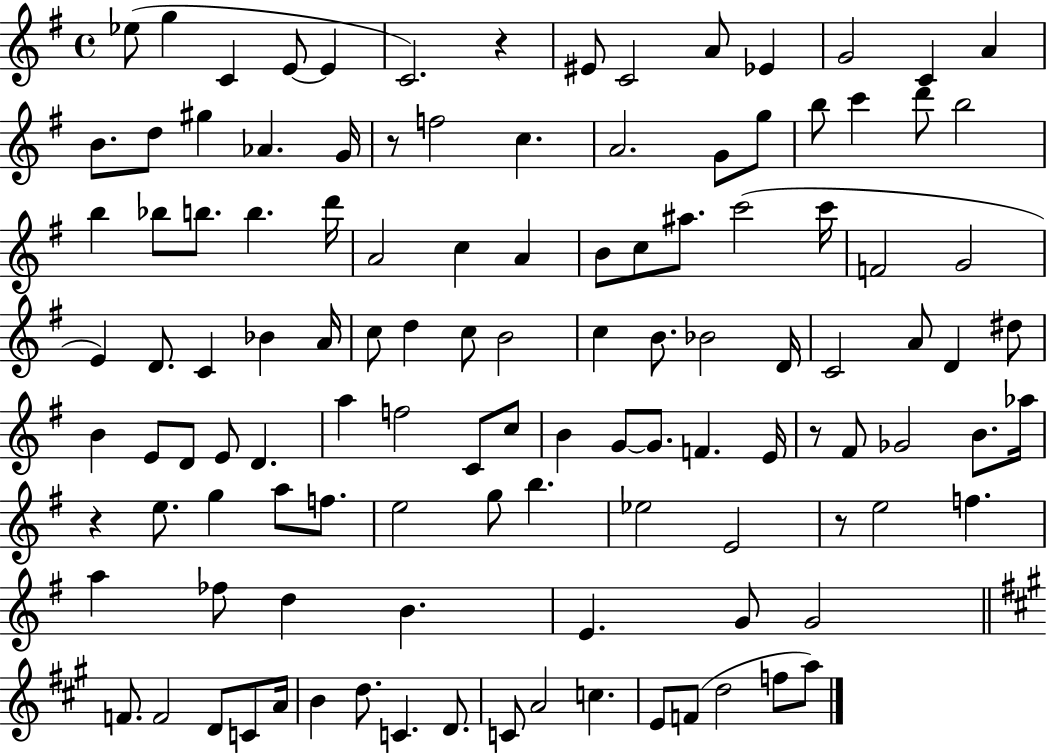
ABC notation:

X:1
T:
M:C
L:1/8
K:G
(_e g2 C2 =E- =E2 | C6) z2 | ^E C4 A _E2 | G4 C2 A2 |
B3/2 d ^g2 _A3 =G/2 | z =f4 c3 | A6 G g | b c'2 d' b4 |
b2 _b =b3/2 =b3 d'/2 | A4 c2 A2 | B c ^a3/2 (c'4 c'/2 | =F4 G4 |
E2) D3/2 C2 _B2 A/2 | c d2 c B4 | c2 B3/2 _B4 D/2 | C4 A D2 ^d |
B2 E D E D3 | a2 =f4 C c | B2 G- G3/2 =F3 E/2 | z F _G4 B3/2 _a/2 |
z2 e3/2 g2 a =f3/2 | e4 g b3 | _e4 =E4 | z e4 =f3 |
a2 _f d2 B3 | E3 G G4 ||
K:A
=F3/2 =F4 D =C A/2 | B2 d3/2 =C3 D3/2 | =C A4 =c3 | E (=F d4 =f a) |]